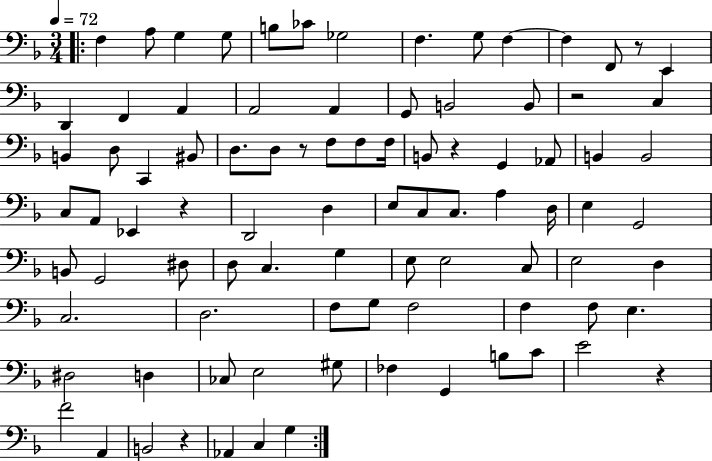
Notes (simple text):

F3/q A3/e G3/q G3/e B3/e Cb4/e Gb3/h F3/q. G3/e F3/q F3/q F2/e R/e E2/q D2/q F2/q A2/q A2/h A2/q G2/e B2/h B2/e R/h C3/q B2/q D3/e C2/q B#2/e D3/e. D3/e R/e F3/e F3/e F3/s B2/e R/q G2/q Ab2/e B2/q B2/h C3/e A2/e Eb2/q R/q D2/h D3/q E3/e C3/e C3/e. A3/q D3/s E3/q G2/h B2/e G2/h D#3/e D3/e C3/q. G3/q E3/e E3/h C3/e E3/h D3/q C3/h. D3/h. F3/e G3/e F3/h F3/q F3/e E3/q. D#3/h D3/q Cb3/e E3/h G#3/e Fb3/q G2/q B3/e C4/e E4/h R/q F4/h A2/q B2/h R/q Ab2/q C3/q G3/q